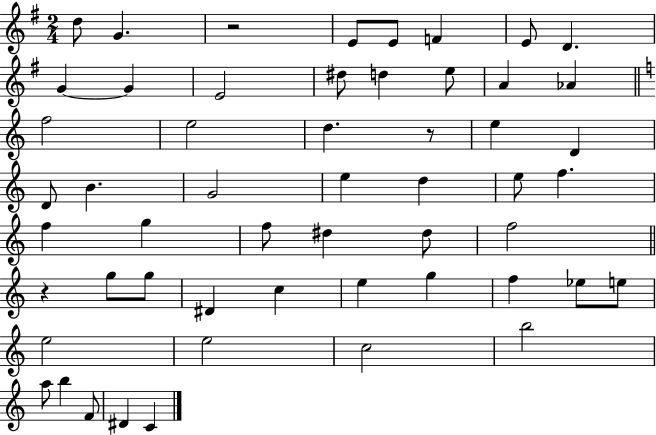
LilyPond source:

{
  \clef treble
  \numericTimeSignature
  \time 2/4
  \key g \major
  d''8 g'4. | r2 | e'8 e'8 f'4 | e'8 d'4. | \break g'4~ g'4 | e'2 | dis''8 d''4 e''8 | a'4 aes'4 | \break \bar "||" \break \key c \major f''2 | e''2 | d''4. r8 | e''4 d'4 | \break d'8 b'4. | g'2 | e''4 d''4 | e''8 f''4. | \break f''4 g''4 | f''8 dis''4 dis''8 | f''2 | \bar "||" \break \key c \major r4 g''8 g''8 | dis'4 c''4 | e''4 g''4 | f''4 ees''8 e''8 | \break e''2 | e''2 | c''2 | b''2 | \break a''8 b''4 f'8 | dis'4 c'4 | \bar "|."
}